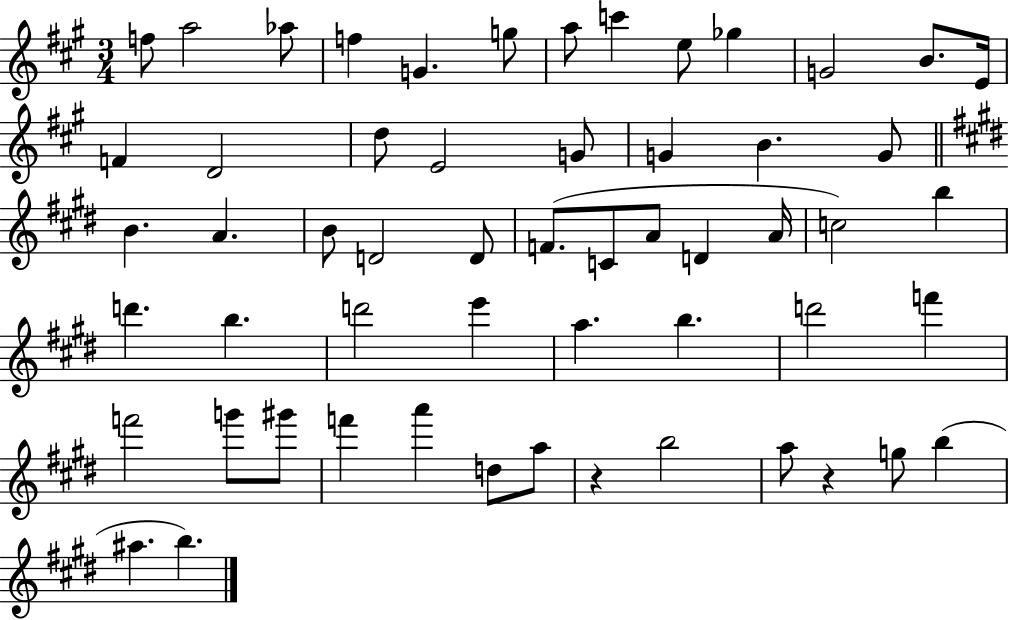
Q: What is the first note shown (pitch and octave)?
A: F5